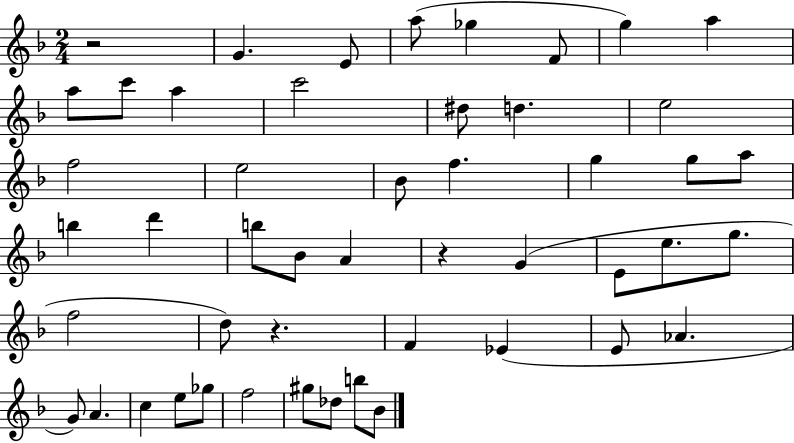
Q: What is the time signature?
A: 2/4